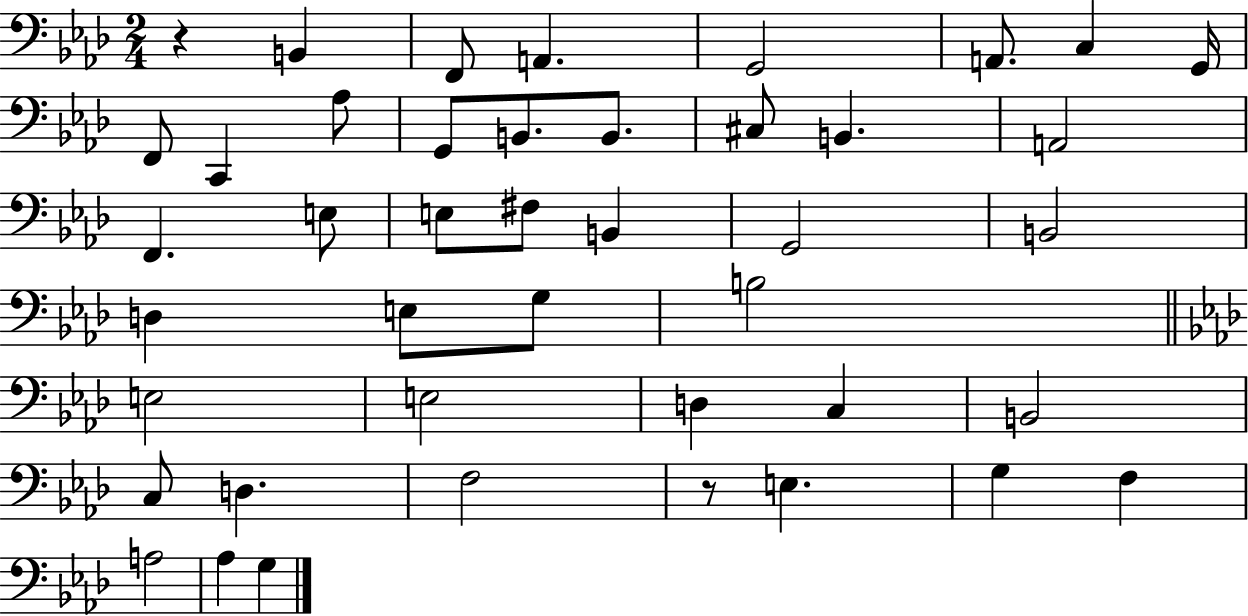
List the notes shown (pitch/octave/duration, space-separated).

R/q B2/q F2/e A2/q. G2/h A2/e. C3/q G2/s F2/e C2/q Ab3/e G2/e B2/e. B2/e. C#3/e B2/q. A2/h F2/q. E3/e E3/e F#3/e B2/q G2/h B2/h D3/q E3/e G3/e B3/h E3/h E3/h D3/q C3/q B2/h C3/e D3/q. F3/h R/e E3/q. G3/q F3/q A3/h Ab3/q G3/q